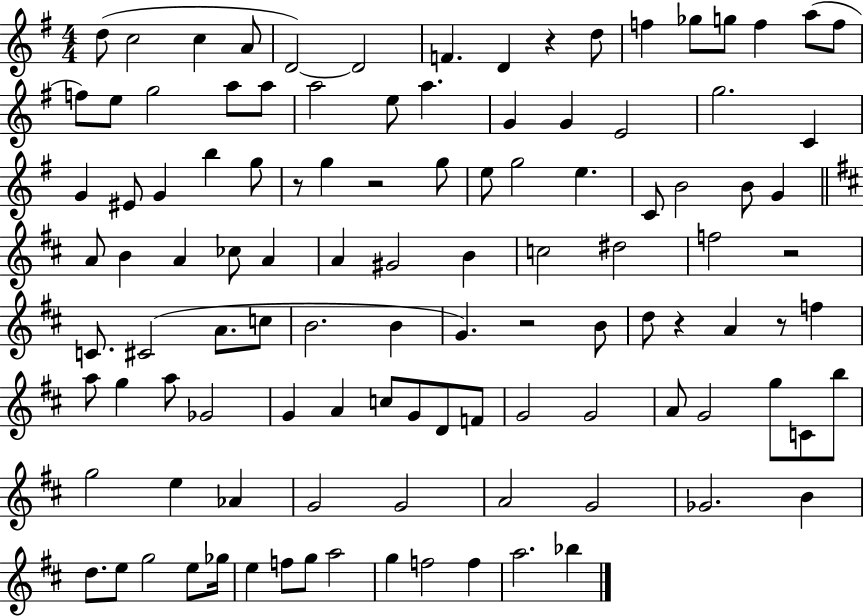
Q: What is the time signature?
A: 4/4